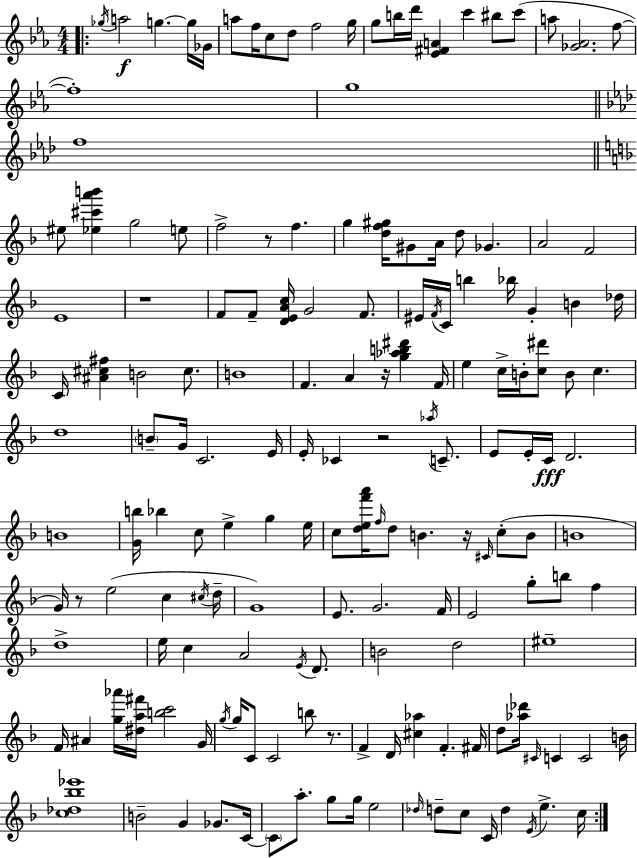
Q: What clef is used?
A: treble